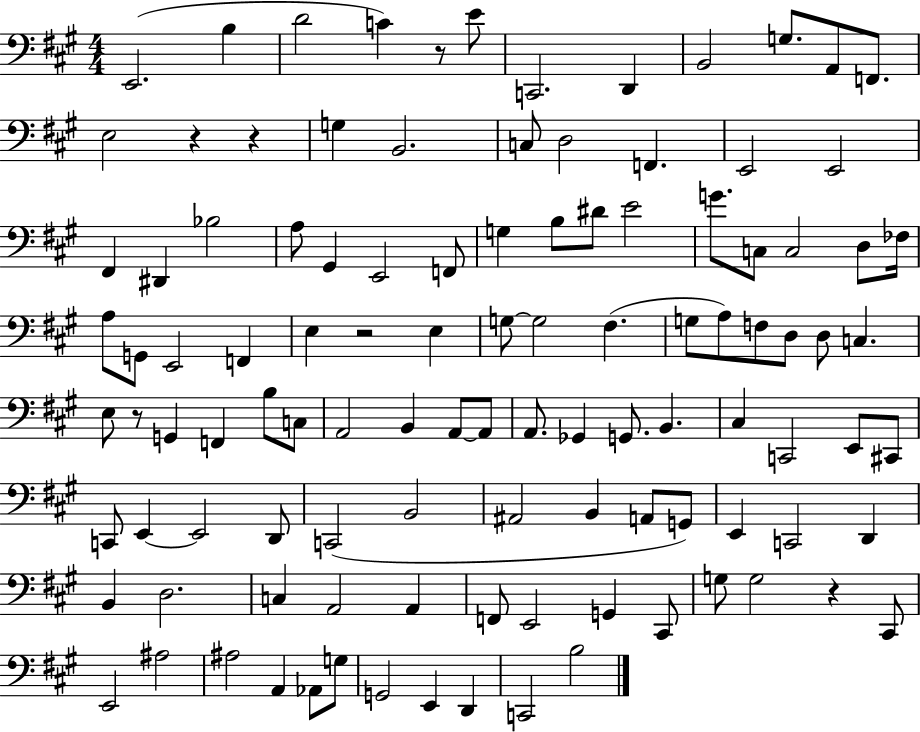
E2/h. B3/q D4/h C4/q R/e E4/e C2/h. D2/q B2/h G3/e. A2/e F2/e. E3/h R/q R/q G3/q B2/h. C3/e D3/h F2/q. E2/h E2/h F#2/q D#2/q Bb3/h A3/e G#2/q E2/h F2/e G3/q B3/e D#4/e E4/h G4/e. C3/e C3/h D3/e Fb3/s A3/e G2/e E2/h F2/q E3/q R/h E3/q G3/e G3/h F#3/q. G3/e A3/e F3/e D3/e D3/e C3/q. E3/e R/e G2/q F2/q B3/e C3/e A2/h B2/q A2/e A2/e A2/e. Gb2/q G2/e. B2/q. C#3/q C2/h E2/e C#2/e C2/e E2/q E2/h D2/e C2/h B2/h A#2/h B2/q A2/e G2/e E2/q C2/h D2/q B2/q D3/h. C3/q A2/h A2/q F2/e E2/h G2/q C#2/e G3/e G3/h R/q C#2/e E2/h A#3/h A#3/h A2/q Ab2/e G3/e G2/h E2/q D2/q C2/h B3/h